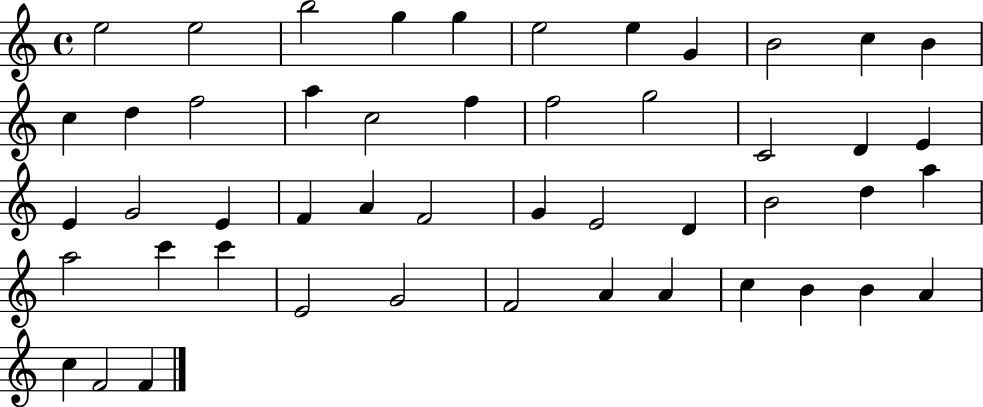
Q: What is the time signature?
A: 4/4